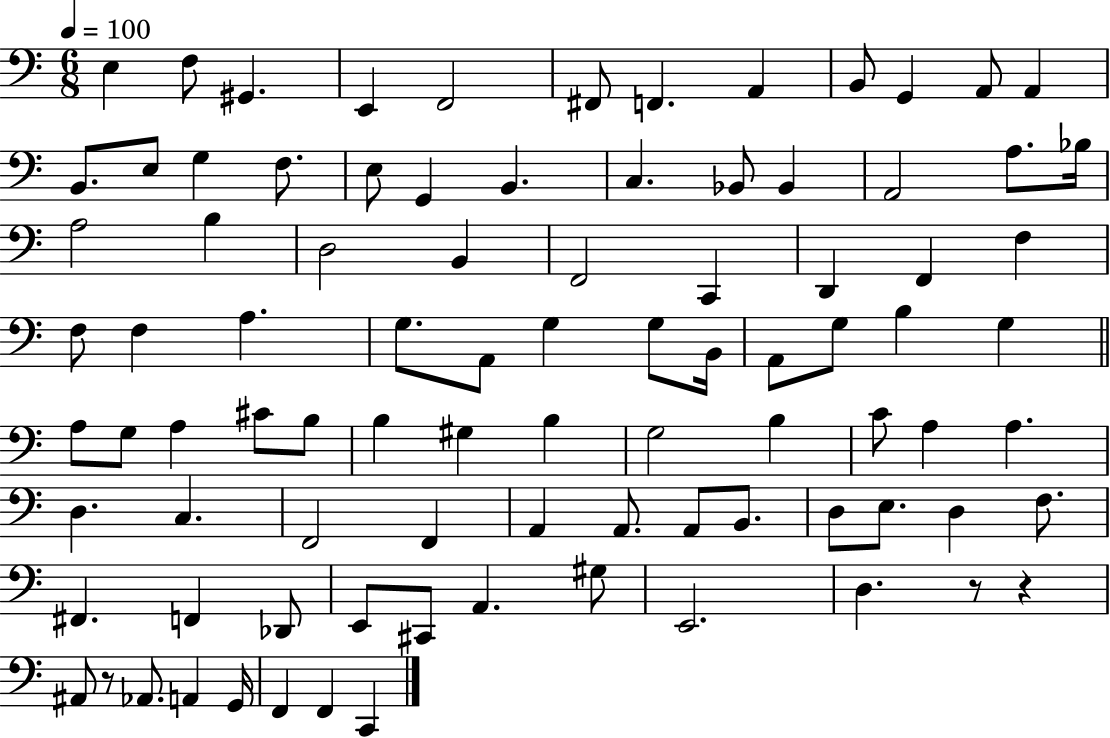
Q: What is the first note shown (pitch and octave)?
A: E3